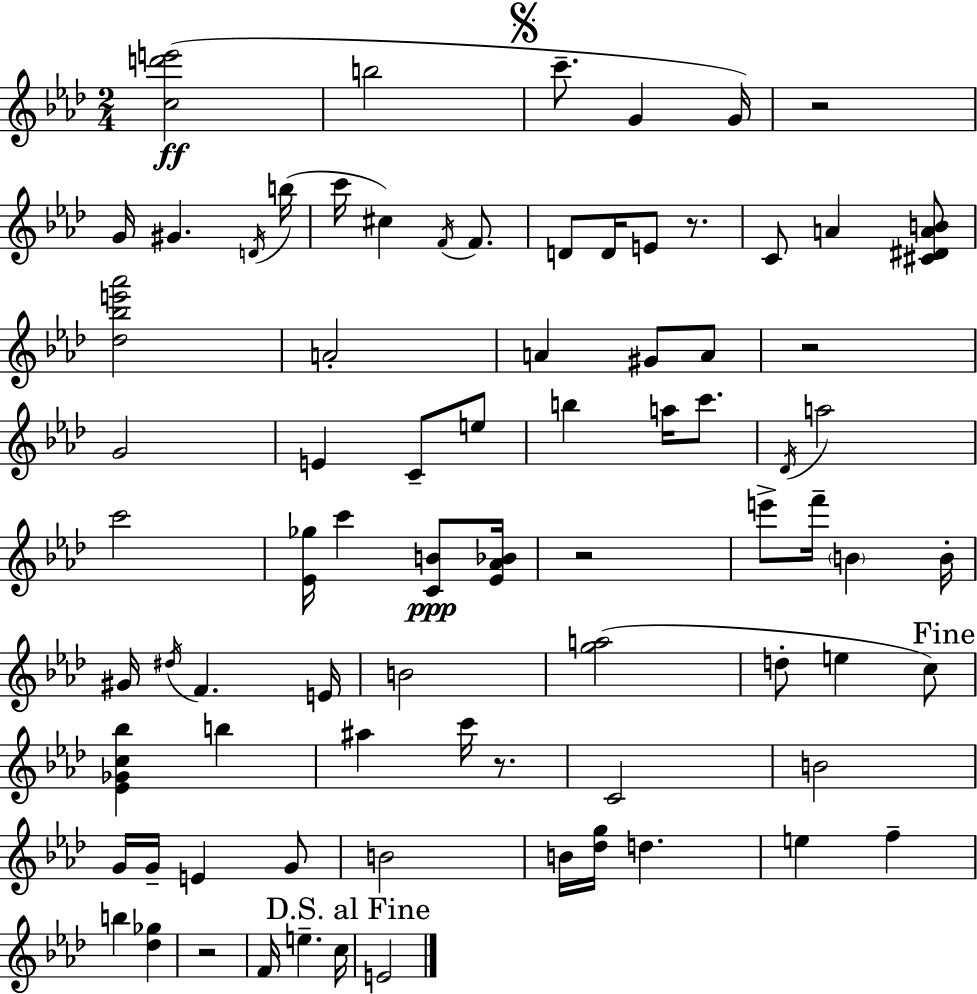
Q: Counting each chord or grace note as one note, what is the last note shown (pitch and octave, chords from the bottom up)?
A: E4